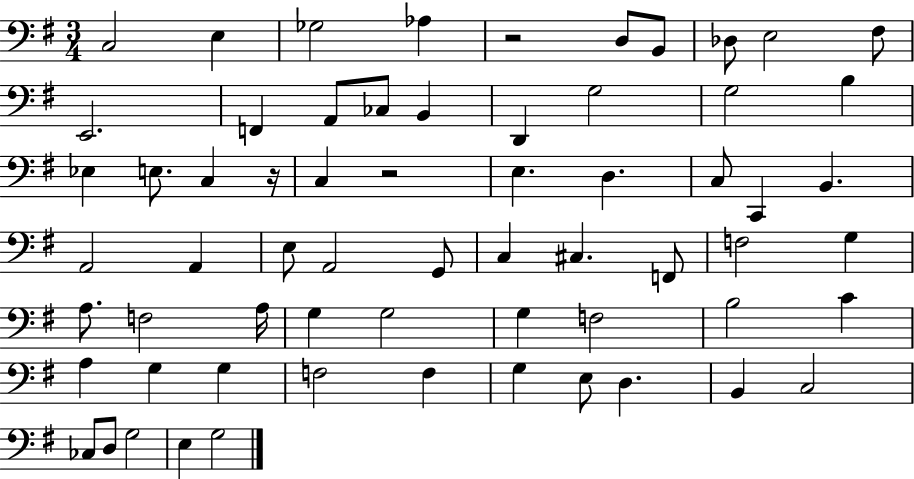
X:1
T:
M:3/4
L:1/8
K:G clef=bass
C,4 E,2 | _G,4 _A,2 | z4 D, B,, | _D, E,4 F, |
E,,6 | =F,,2 A,, _C, B,,2 | D,,2 G,4 | G,4 B,2 |
_E,2 =E,3/2 C,2 z/2 | C,2 z4 | E,3 D,3 | C, C,,2 B,,3 |
A,,4 A,,2 | E, A,,4 G,, | C,2 ^C,3 =F,, | =F,4 G,2 |
A,3/2 =F,4 A,/2 | G,2 G,4 | G,2 =F,4 | B,4 C2 |
A,2 G,2 G,2 | =F,4 =F,2 | G,2 E, D,3 | B,,2 C,4 |
_C, D, G,4 | E,2 G,4 |]